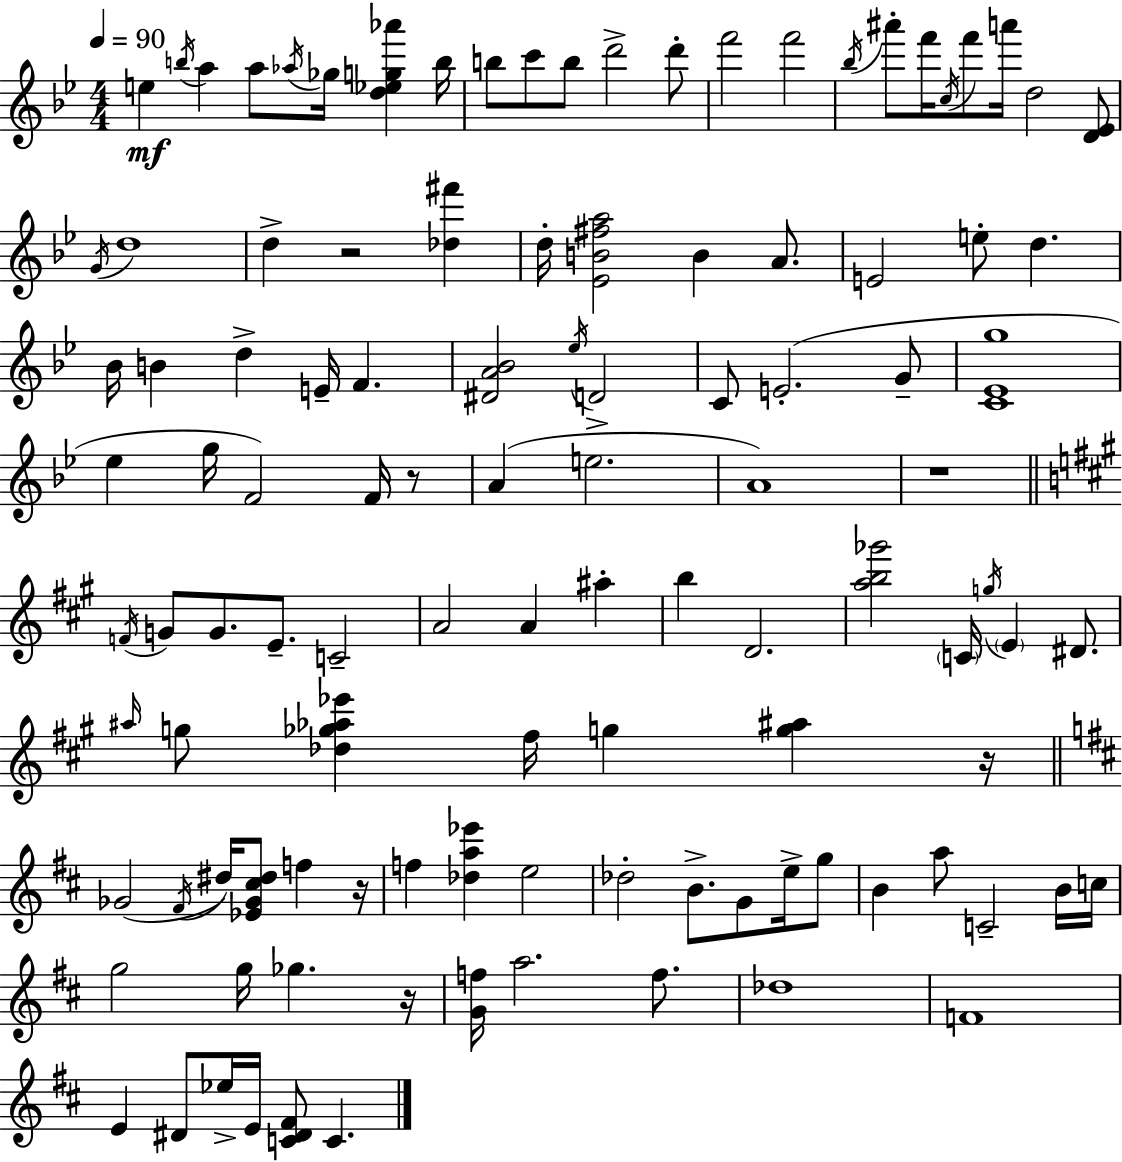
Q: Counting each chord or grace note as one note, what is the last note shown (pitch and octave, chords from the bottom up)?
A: C4